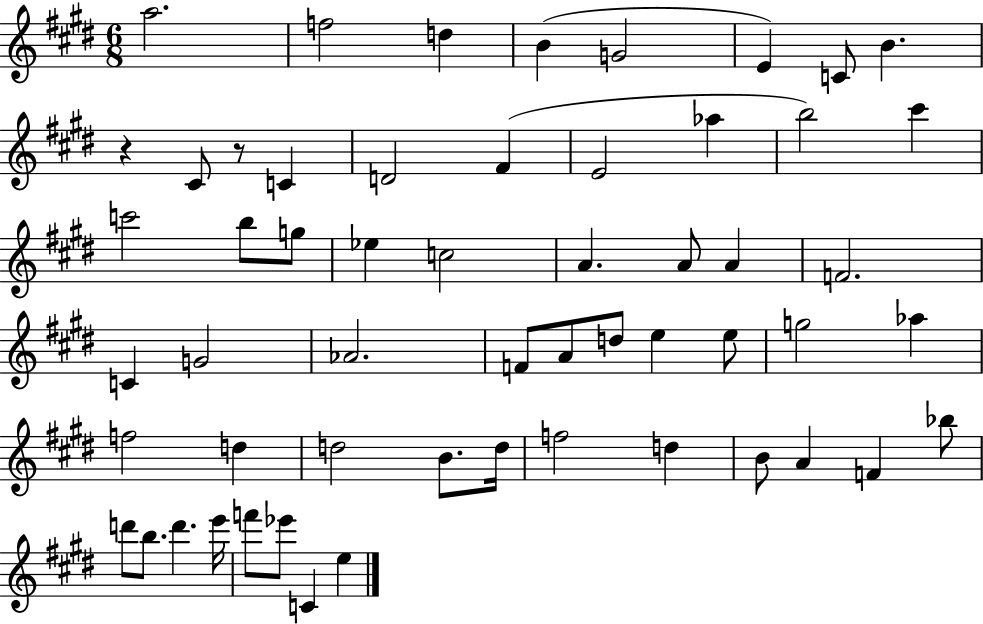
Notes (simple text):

A5/h. F5/h D5/q B4/q G4/h E4/q C4/e B4/q. R/q C#4/e R/e C4/q D4/h F#4/q E4/h Ab5/q B5/h C#6/q C6/h B5/e G5/e Eb5/q C5/h A4/q. A4/e A4/q F4/h. C4/q G4/h Ab4/h. F4/e A4/e D5/e E5/q E5/e G5/h Ab5/q F5/h D5/q D5/h B4/e. D5/s F5/h D5/q B4/e A4/q F4/q Bb5/e D6/e B5/e. D6/q. E6/s F6/e Eb6/e C4/q E5/q